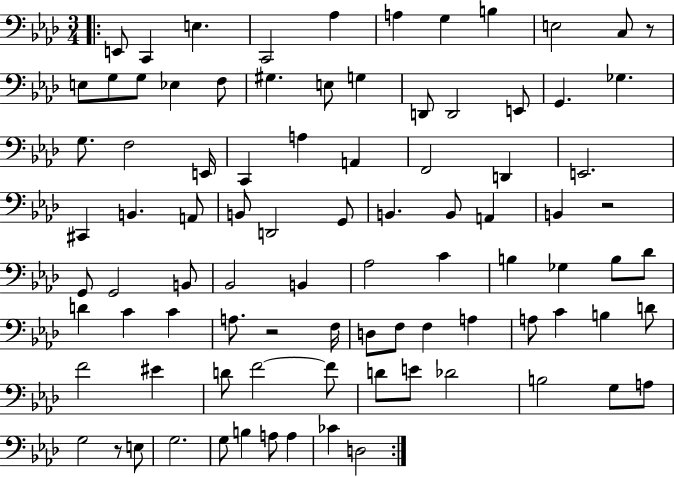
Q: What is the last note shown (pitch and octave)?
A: D3